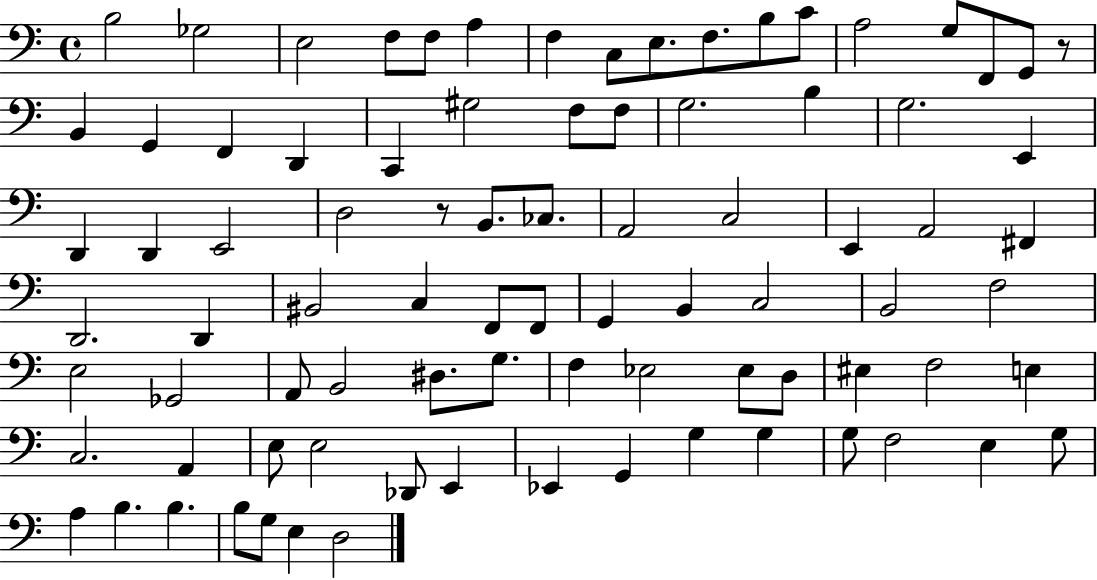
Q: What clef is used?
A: bass